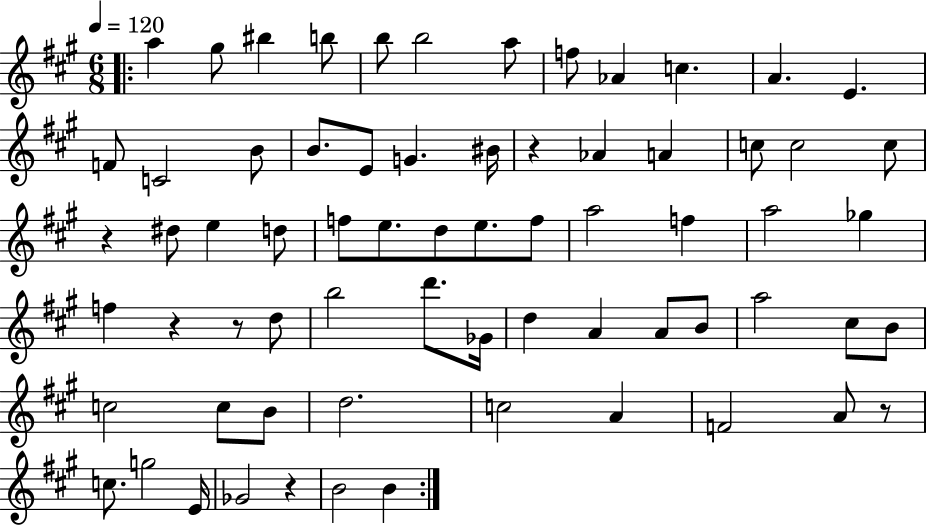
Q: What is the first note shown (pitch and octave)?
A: A5